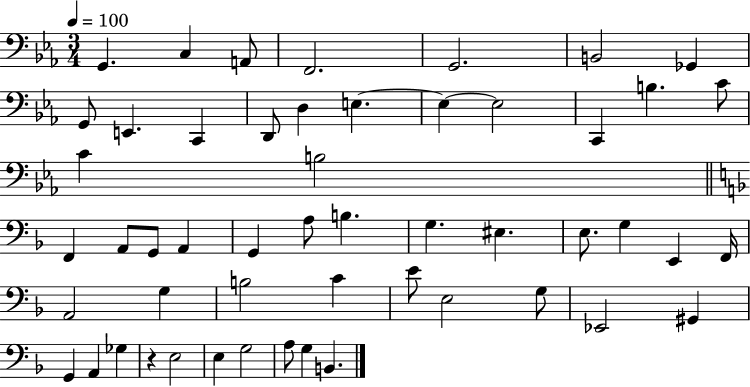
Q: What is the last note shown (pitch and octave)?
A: B2